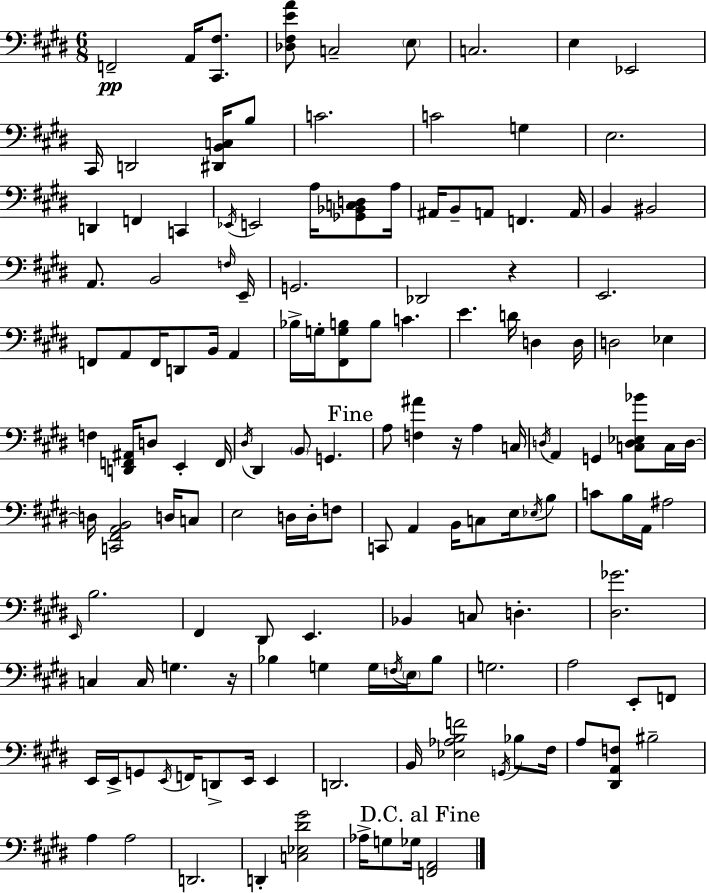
F2/h A2/s [C#2,F#3]/e. [Db3,F#3,E4,A4]/e C3/h E3/e C3/h. E3/q Eb2/h C#2/s D2/h [D#2,B2,C3]/s B3/e C4/h. C4/h G3/q E3/h. D2/q F2/q C2/q {Eb2/s} E2/h A3/s [Gb2,Bb2,C3,D3]/e A3/s A#2/s B2/e A2/e F2/q. A2/s B2/q B#2/h A2/e. B2/h {F3/s} E2/s G2/h. Db2/h R/q E2/h. F2/e A2/e F2/s D2/e B2/s A2/q Bb3/s G3/s [F#2,G3,B3]/e B3/e C4/q. E4/q. D4/s D3/q D3/s D3/h Eb3/q F3/q [D2,F2,A#2]/s D3/e E2/q F2/s {D#3/s} D#2/q B2/e G2/q. A3/e [F3,A#4]/q R/s A3/q C3/s {D3/s} A2/q G2/q [C3,D3,Eb3,Bb4]/e C3/s D3/s D3/s [C2,F#2,A2,B2]/h D3/s C3/e E3/h D3/s D3/s F3/e C2/e A2/q B2/s C3/e E3/s {Eb3/s} B3/e C4/e B3/s A2/s A#3/h {E2/s} B3/h. F#2/q D#2/e E2/q. Bb2/q C3/e D3/q. [D#3,Gb4]/h. C3/q C3/s G3/q. R/s Bb3/q G3/q G3/s {F3/s} E3/s Bb3/e G3/h. A3/h E2/e F2/e E2/s E2/s G2/e {E2/s} F2/s D2/e E2/s E2/q D2/h. B2/s [Eb3,Ab3,B3,F4]/h {G2/s} Bb3/e F#3/s A3/e [D#2,A2,F3]/e B#3/h A3/q A3/h D2/h. D2/q [C3,Eb3,D#4,G#4]/h Ab3/s G3/e Gb3/s [F2,A2]/h